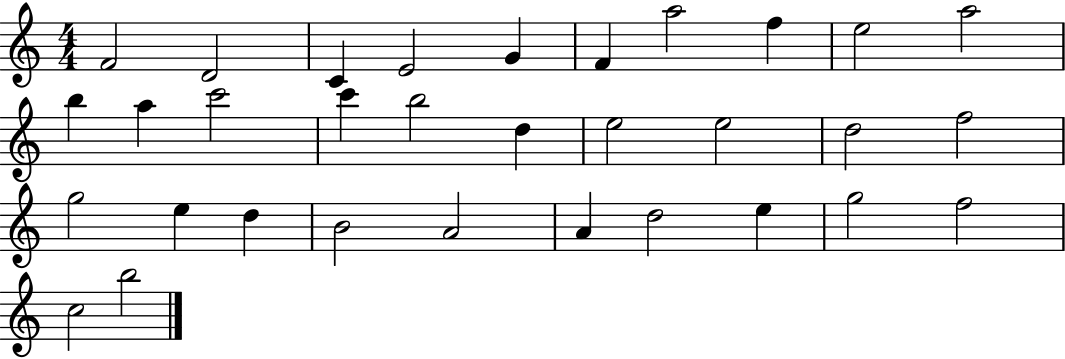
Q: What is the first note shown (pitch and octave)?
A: F4